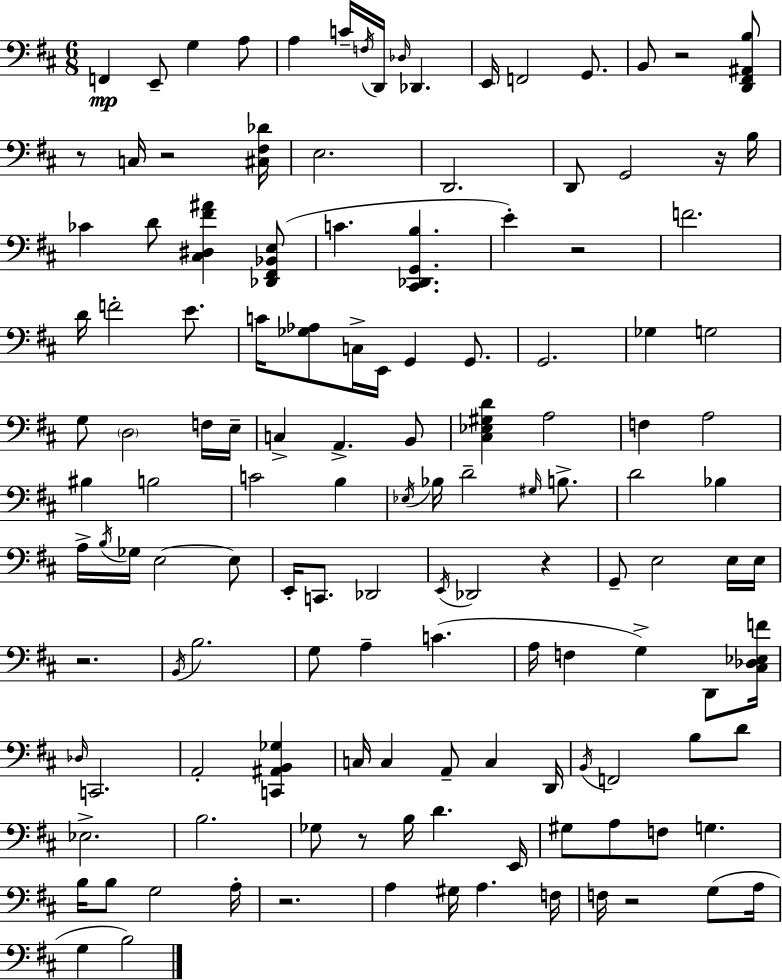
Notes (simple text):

F2/q E2/e G3/q A3/e A3/q C4/s {F3/s} D2/s {Db3/s} Db2/q. E2/s F2/h G2/e. B2/e R/h [D2,F#2,A#2,B3]/e R/e C3/s R/h [C#3,F#3,Db4]/s E3/h. D2/h. D2/e G2/h R/s B3/s Cb4/q D4/e [C#3,D#3,F#4,A#4]/q [Db2,F#2,Bb2,E3]/e C4/q. [C#2,Db2,G2,B3]/q. E4/q R/h F4/h. D4/s F4/h E4/e. C4/s [Gb3,Ab3]/e C3/s E2/s G2/q G2/e. G2/h. Gb3/q G3/h G3/e D3/h F3/s E3/s C3/q A2/q. B2/e [C#3,Eb3,G#3,D4]/q A3/h F3/q A3/h B#3/q B3/h C4/h B3/q {Eb3/s} Bb3/s D4/h {G#3/s} B3/e. D4/h Bb3/q A3/s {B3/s} Gb3/s E3/h E3/e E2/s C2/e. Db2/h {E2/s} Db2/h R/q G2/e E3/h E3/s E3/s R/h. {B2/s} B3/h. G3/e A3/q C4/q. A3/s F3/q G3/q D2/e [C#3,Db3,Eb3,F4]/s {Db3/s} C2/h. A2/h [C2,A#2,B2,Gb3]/q C3/s C3/q A2/e C3/q D2/s {B2/s} F2/h B3/e D4/e Eb3/h. B3/h. Gb3/e R/e B3/s D4/q. E2/s G#3/e A3/e F3/e G3/q. B3/s B3/e G3/h A3/s R/h. A3/q G#3/s A3/q. F3/s F3/s R/h G3/e A3/s G3/q B3/h